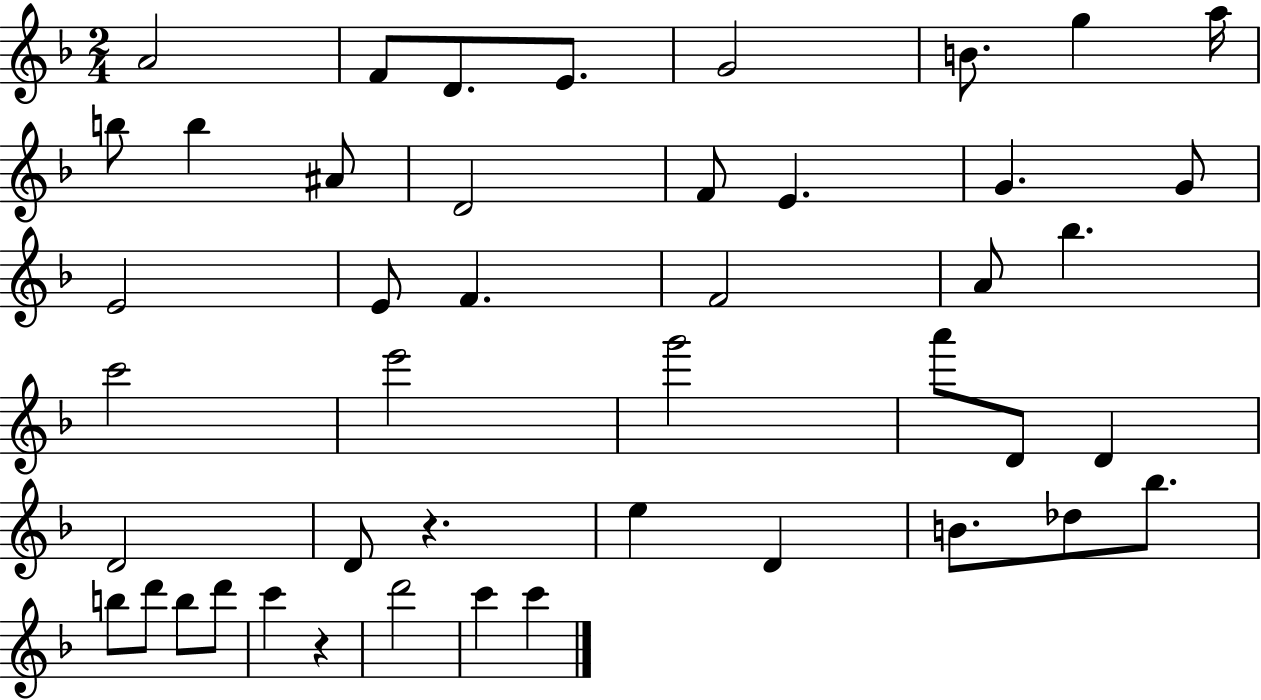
A4/h F4/e D4/e. E4/e. G4/h B4/e. G5/q A5/s B5/e B5/q A#4/e D4/h F4/e E4/q. G4/q. G4/e E4/h E4/e F4/q. F4/h A4/e Bb5/q. C6/h E6/h G6/h A6/e D4/e D4/q D4/h D4/e R/q. E5/q D4/q B4/e. Db5/e Bb5/e. B5/e D6/e B5/e D6/e C6/q R/q D6/h C6/q C6/q